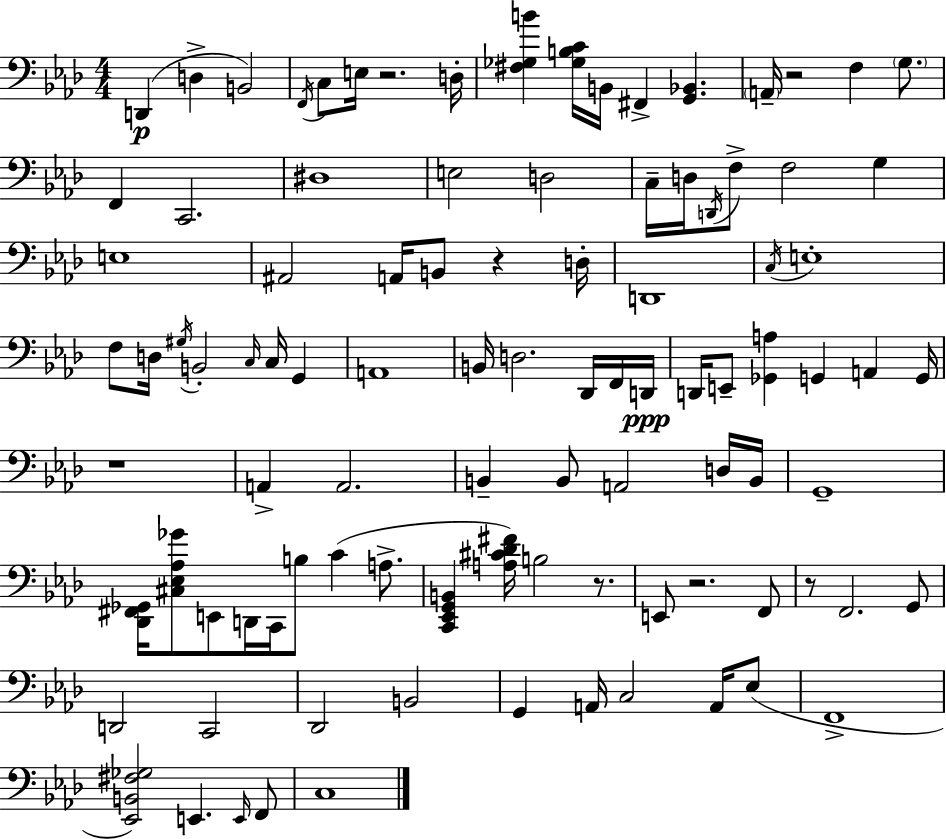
X:1
T:
M:4/4
L:1/8
K:Ab clef=bass
(!p!=D,,2 !accent!=D,2 =B,,4) | {/F,,/2} C, =E,/2 z6 .=D,/2 | [^F,_G,=B]2 [_G,=B,C]/2 =B,,/2 !accent!^F,,2 [=G,,_B,,]3 | !tenuto!=A,,/2 z4 F,2 G,3/2 |
F,,2 C,,6 | ^D,8 | =E,4 =D,4 | !tenuto!C,/2 =D,/2 {/=D,,/2} !accent!F, F,4 G,2 |
=E,8 | ^A,,4 =A,,/2 =B,, z2 .=D,/2 | =D,,8 | {/C,/2} .=E,8 |
F, =D,/2 {/^G,/2} .=B,,4 {C,/2} C,/2 =G,,2 | =A,,8 | =B,,/2 =D,6 _D,,/2 F,,/2 !ppp!=D,,/2 | =D,,/2 !tenuto!=E,, [_G,,=A,]2 =G,,2 =A,,2 =G,,/2 |
z8 | !accent!=A,,2 =A,,6 | !tenuto!=B,,2 =B,, =A,,4 =D,/2 =B,,/2 | !tenuto!G,,8 |
[D,,^F,,_G,,]/2 [^C,E,A,_G] =E,, =D,,/2 =C,,/2 =B, (=C2 !accent!=A,3/2 | [C,,E,,G,,=B,,]2 [=A,^CD^F]/2) =B,4 z3/2 | =E,, z6 F,, | z F,,6 G,, |
=D,,4 C,,4 | D,,4 =B,,4 | G,,2 =A,,/2 C,4 =A,,/2 (E, | !accent!F,,8 |
[E,,=B,,^F,_G,]4) =E,,3 {=E,,/2} =F,, | C,8 |]